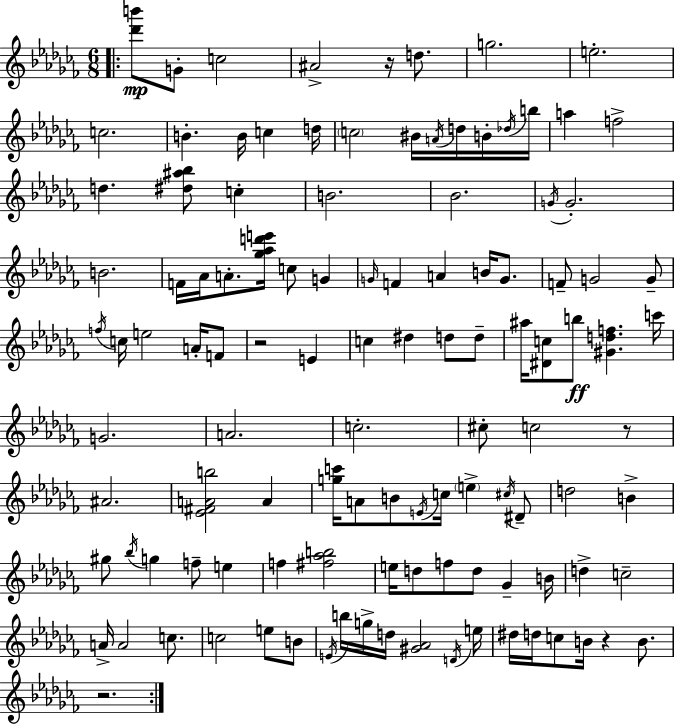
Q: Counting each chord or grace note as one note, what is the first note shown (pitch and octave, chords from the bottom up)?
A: [Db6,B6]